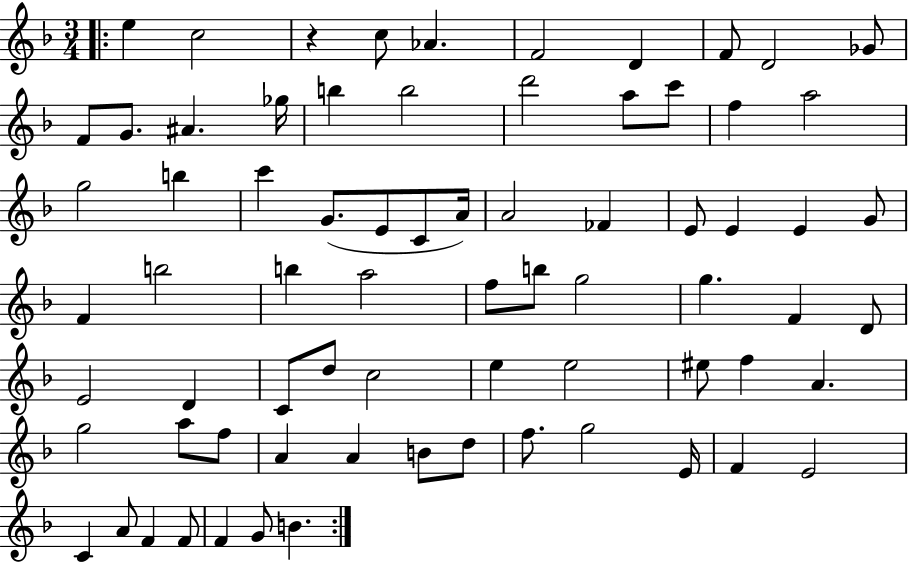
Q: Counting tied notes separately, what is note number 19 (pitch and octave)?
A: F5